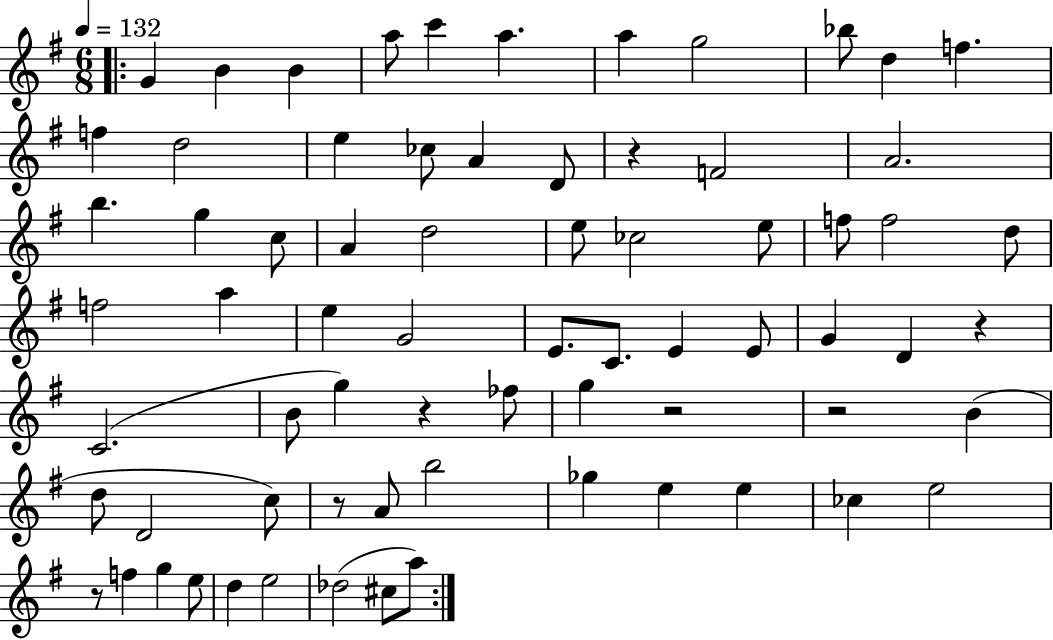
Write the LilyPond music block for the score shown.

{
  \clef treble
  \numericTimeSignature
  \time 6/8
  \key g \major
  \tempo 4 = 132
  \repeat volta 2 { \bar ".|:" g'4 b'4 b'4 | a''8 c'''4 a''4. | a''4 g''2 | bes''8 d''4 f''4. | \break f''4 d''2 | e''4 ces''8 a'4 d'8 | r4 f'2 | a'2. | \break b''4. g''4 c''8 | a'4 d''2 | e''8 ces''2 e''8 | f''8 f''2 d''8 | \break f''2 a''4 | e''4 g'2 | e'8. c'8. e'4 e'8 | g'4 d'4 r4 | \break c'2.( | b'8 g''4) r4 fes''8 | g''4 r2 | r2 b'4( | \break d''8 d'2 c''8) | r8 a'8 b''2 | ges''4 e''4 e''4 | ces''4 e''2 | \break r8 f''4 g''4 e''8 | d''4 e''2 | des''2( cis''8 a''8) | }
}